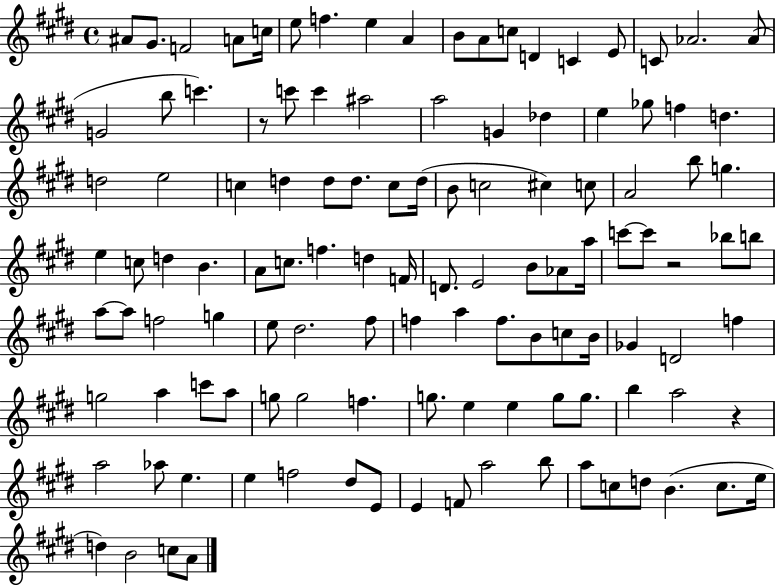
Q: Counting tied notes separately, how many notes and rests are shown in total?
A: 118